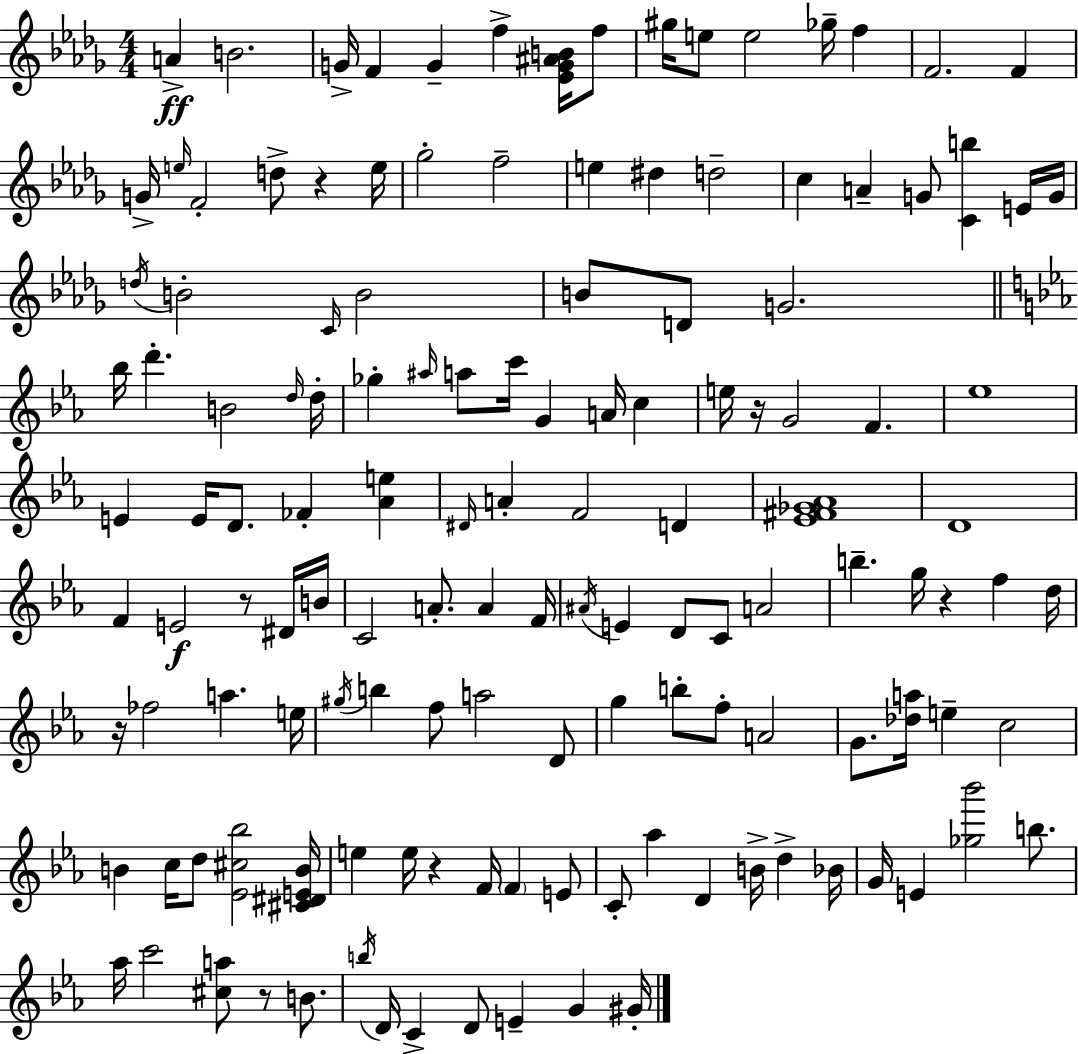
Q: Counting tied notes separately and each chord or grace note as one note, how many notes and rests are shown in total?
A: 136